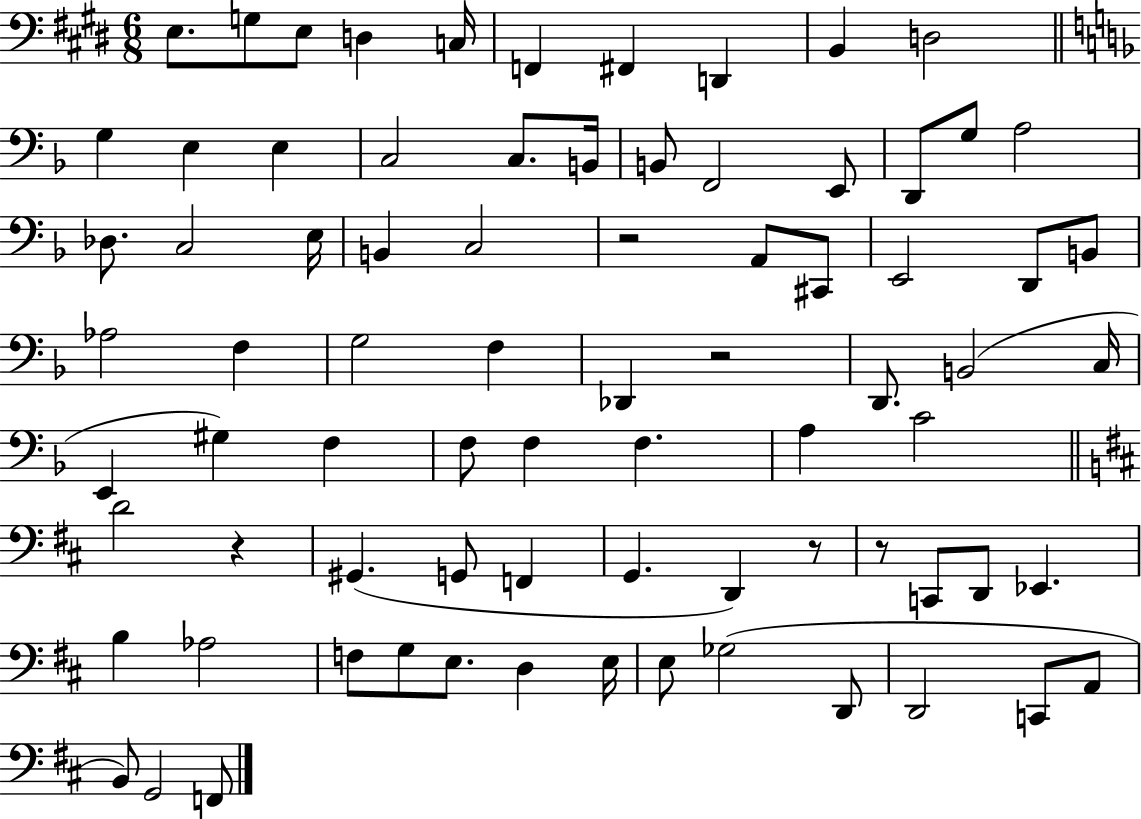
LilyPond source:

{
  \clef bass
  \numericTimeSignature
  \time 6/8
  \key e \major
  e8. g8 e8 d4 c16 | f,4 fis,4 d,4 | b,4 d2 | \bar "||" \break \key d \minor g4 e4 e4 | c2 c8. b,16 | b,8 f,2 e,8 | d,8 g8 a2 | \break des8. c2 e16 | b,4 c2 | r2 a,8 cis,8 | e,2 d,8 b,8 | \break aes2 f4 | g2 f4 | des,4 r2 | d,8. b,2( c16 | \break e,4 gis4) f4 | f8 f4 f4. | a4 c'2 | \bar "||" \break \key d \major d'2 r4 | gis,4.( g,8 f,4 | g,4. d,4) r8 | r8 c,8 d,8 ees,4. | \break b4 aes2 | f8 g8 e8. d4 e16 | e8 ges2( d,8 | d,2 c,8 a,8 | \break b,8) g,2 f,8 | \bar "|."
}